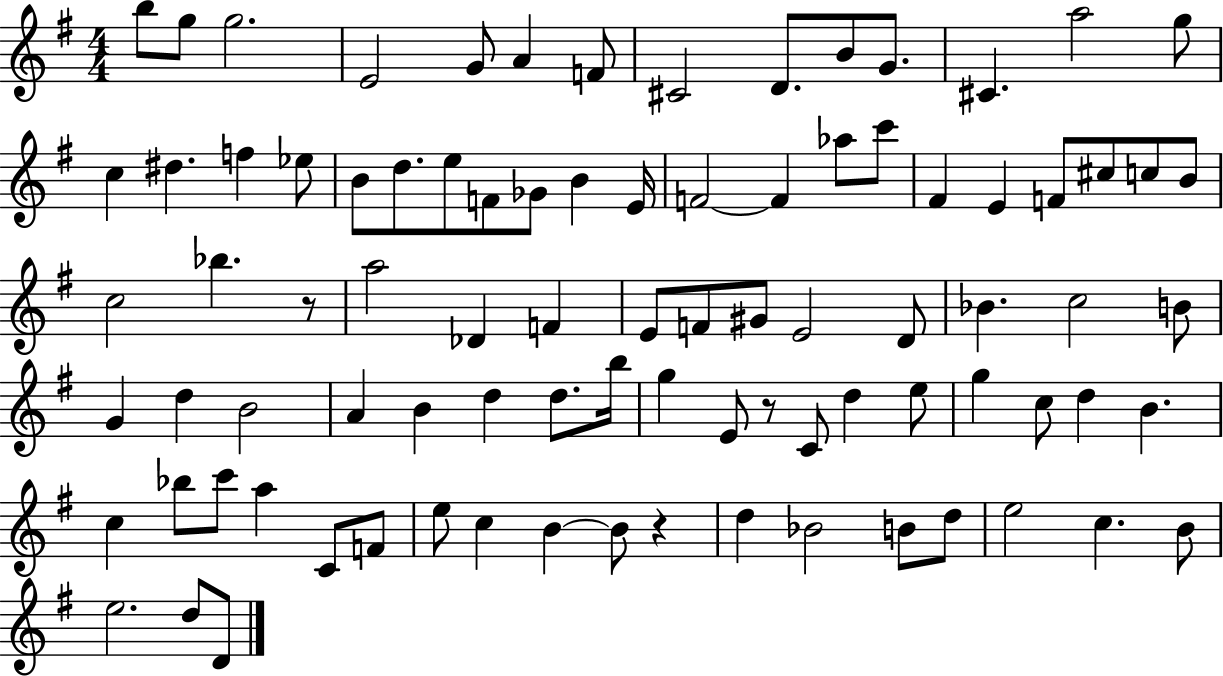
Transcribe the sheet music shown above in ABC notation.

X:1
T:
M:4/4
L:1/8
K:G
b g g6 | E4 G A2 =F | ^C4 D3/2 B G3/2 | ^C3 a4 g |
c2 ^d3 =f2 _e | B d3/2 e =F _G B2 E/2 | =F4- =F2 _a c' | F2 E2 =F ^c =c B |
c4 _b3 z | a4 _D2 =F2 | E =F ^G E4 D | _B3 c4 =B |
G2 d2 B4 | A2 B2 d2 d3/2 b/2 | g2 E z C d2 e | g2 c d2 B3 |
c2 _b c' a2 C =F | e c2 B2- B z2 | d2 _B4 =B d | e4 c3 B |
e6 d D |]